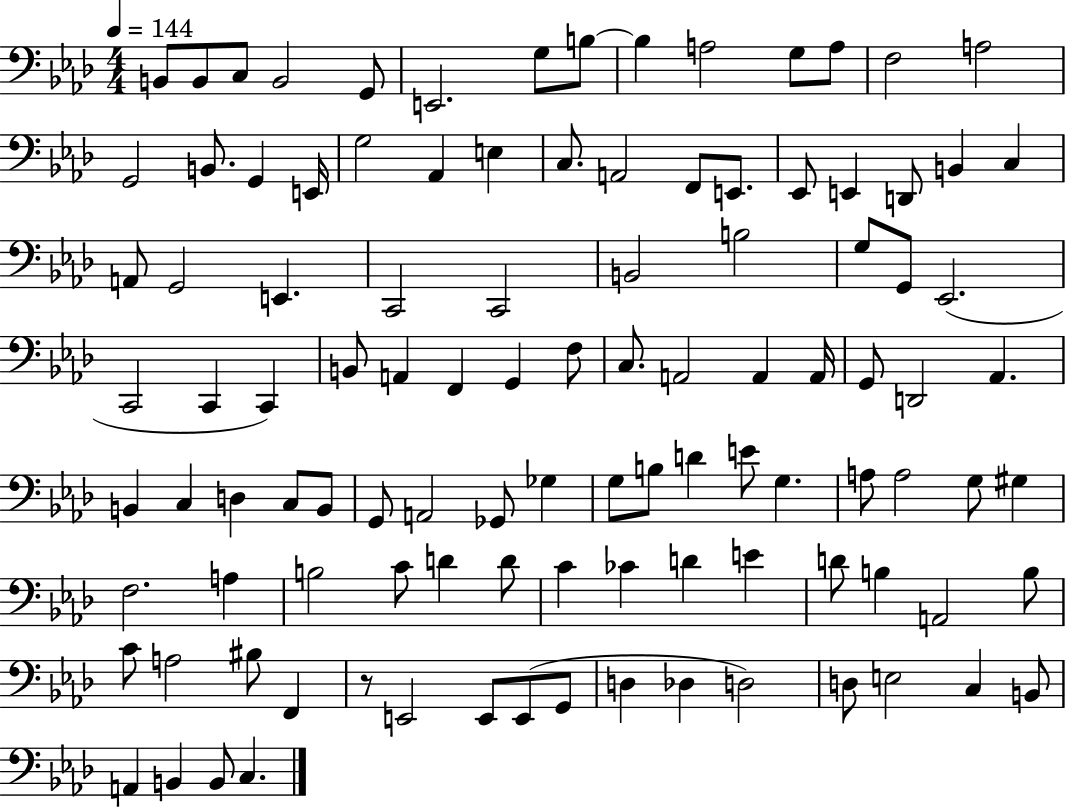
{
  \clef bass
  \numericTimeSignature
  \time 4/4
  \key aes \major
  \tempo 4 = 144
  b,8 b,8 c8 b,2 g,8 | e,2. g8 b8~ | b4 a2 g8 a8 | f2 a2 | \break g,2 b,8. g,4 e,16 | g2 aes,4 e4 | c8. a,2 f,8 e,8. | ees,8 e,4 d,8 b,4 c4 | \break a,8 g,2 e,4. | c,2 c,2 | b,2 b2 | g8 g,8 ees,2.( | \break c,2 c,4 c,4) | b,8 a,4 f,4 g,4 f8 | c8. a,2 a,4 a,16 | g,8 d,2 aes,4. | \break b,4 c4 d4 c8 b,8 | g,8 a,2 ges,8 ges4 | g8 b8 d'4 e'8 g4. | a8 a2 g8 gis4 | \break f2. a4 | b2 c'8 d'4 d'8 | c'4 ces'4 d'4 e'4 | d'8 b4 a,2 b8 | \break c'8 a2 bis8 f,4 | r8 e,2 e,8 e,8( g,8 | d4 des4 d2) | d8 e2 c4 b,8 | \break a,4 b,4 b,8 c4. | \bar "|."
}